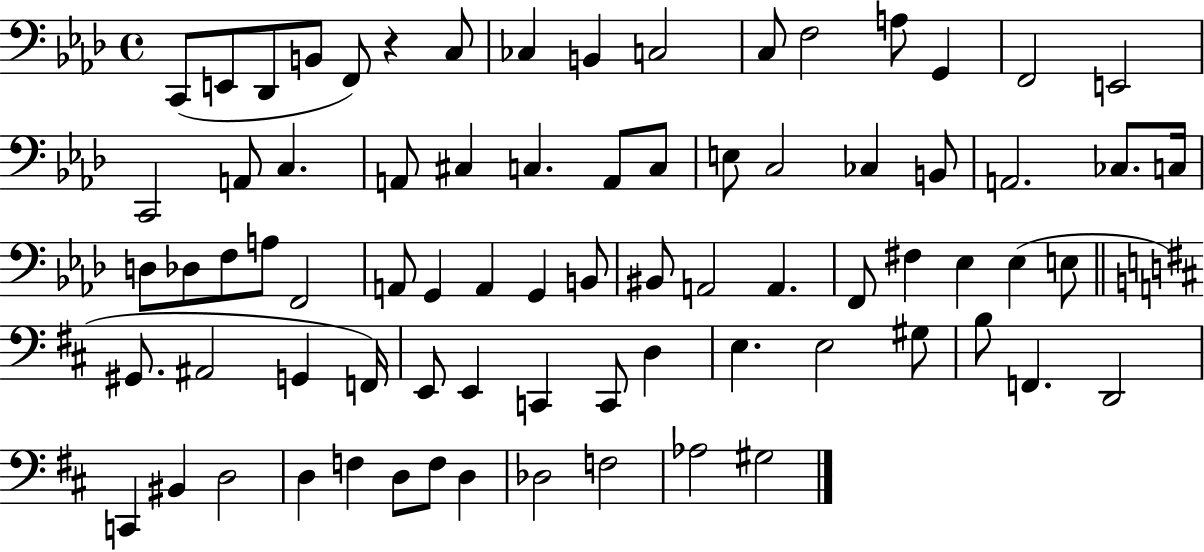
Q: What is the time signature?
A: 4/4